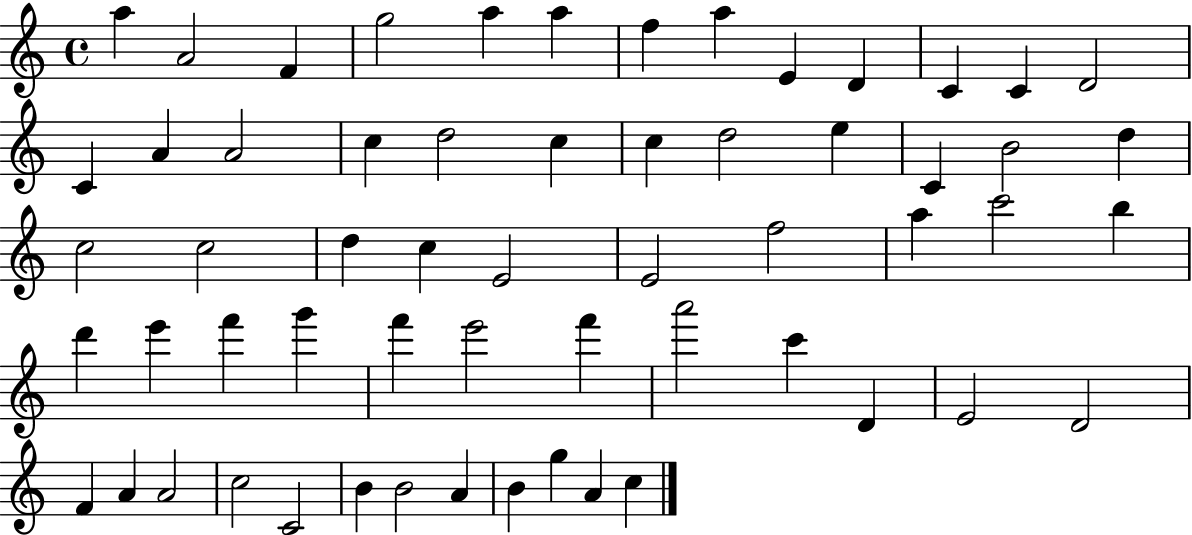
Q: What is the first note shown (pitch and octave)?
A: A5